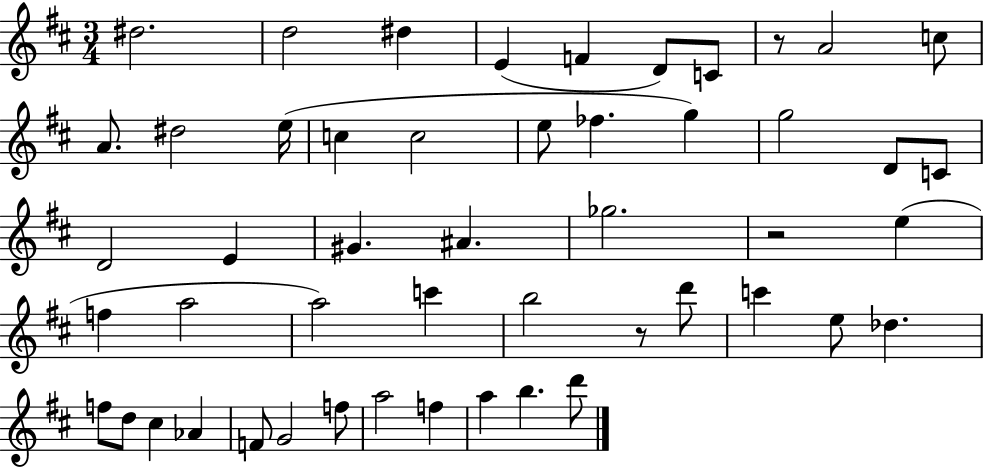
D#5/h. D5/h D#5/q E4/q F4/q D4/e C4/e R/e A4/h C5/e A4/e. D#5/h E5/s C5/q C5/h E5/e Fb5/q. G5/q G5/h D4/e C4/e D4/h E4/q G#4/q. A#4/q. Gb5/h. R/h E5/q F5/q A5/h A5/h C6/q B5/h R/e D6/e C6/q E5/e Db5/q. F5/e D5/e C#5/q Ab4/q F4/e G4/h F5/e A5/h F5/q A5/q B5/q. D6/e